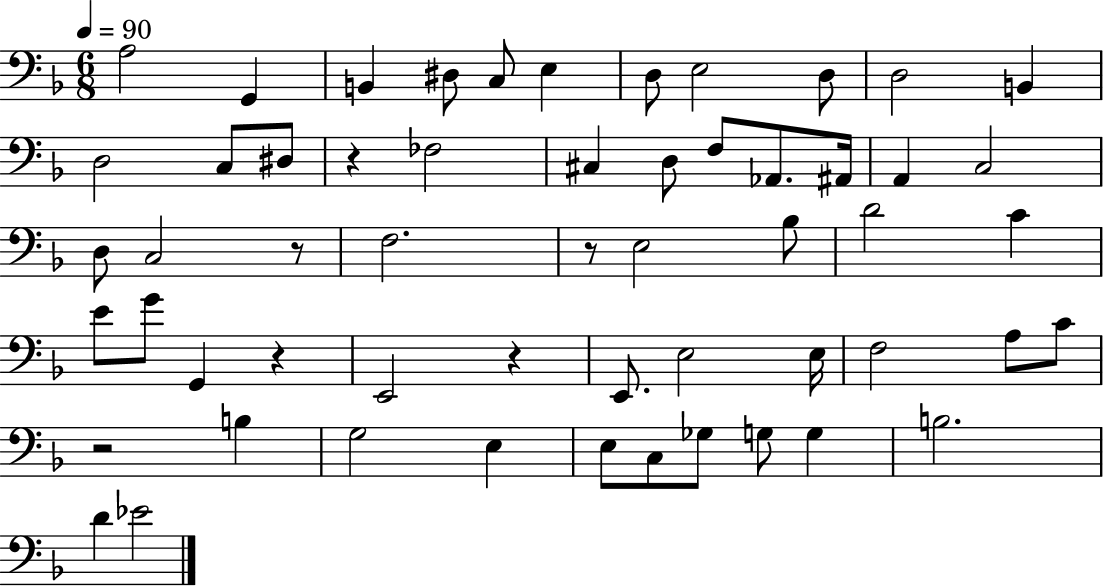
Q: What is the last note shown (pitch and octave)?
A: Eb4